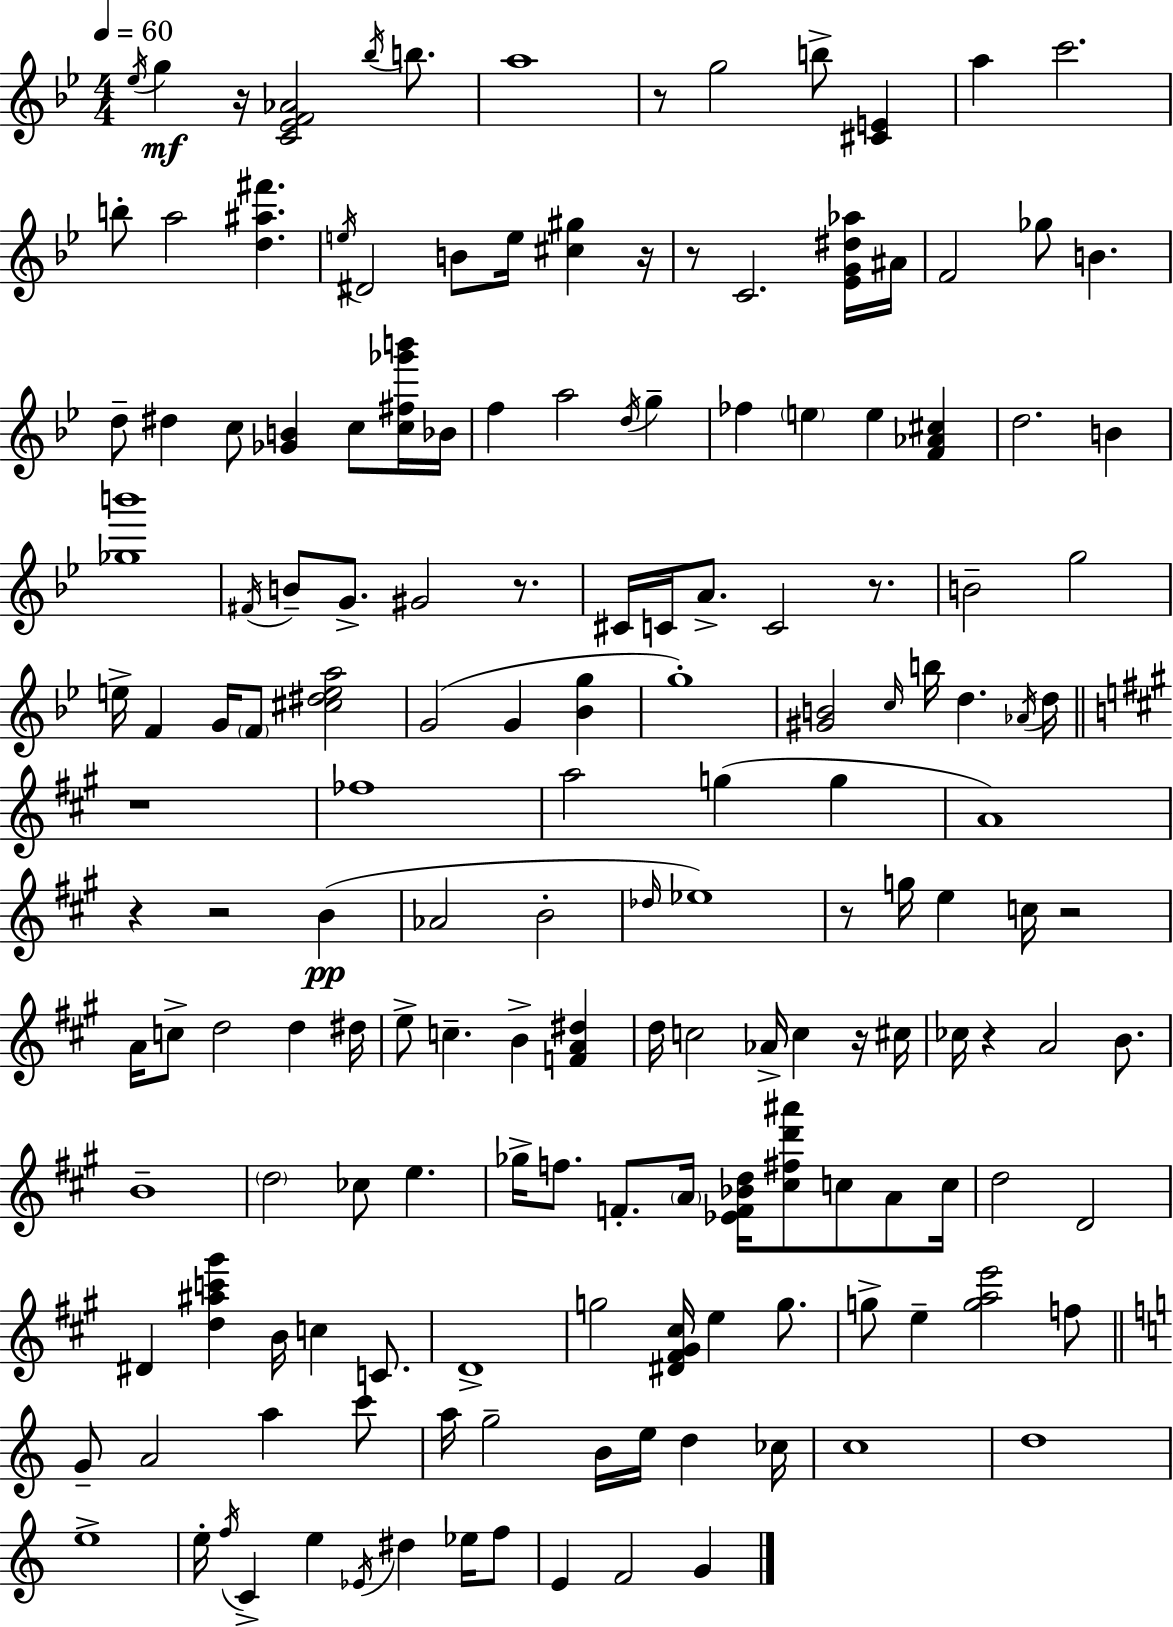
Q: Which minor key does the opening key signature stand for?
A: G minor